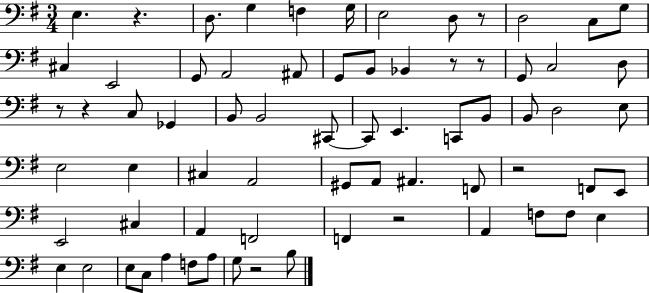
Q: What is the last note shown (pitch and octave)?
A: B3